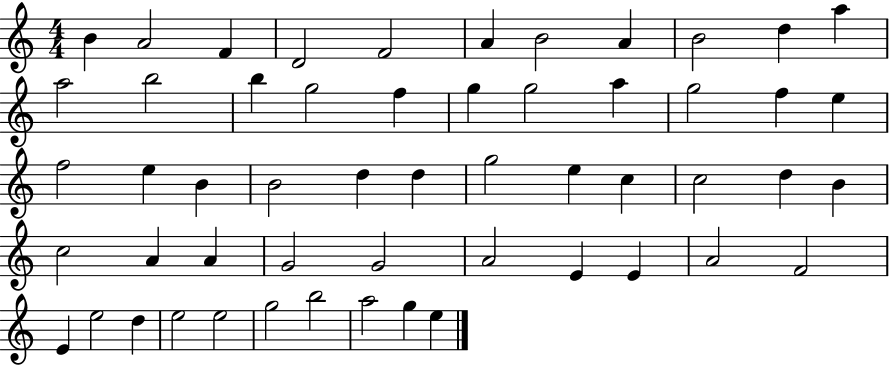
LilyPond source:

{
  \clef treble
  \numericTimeSignature
  \time 4/4
  \key c \major
  b'4 a'2 f'4 | d'2 f'2 | a'4 b'2 a'4 | b'2 d''4 a''4 | \break a''2 b''2 | b''4 g''2 f''4 | g''4 g''2 a''4 | g''2 f''4 e''4 | \break f''2 e''4 b'4 | b'2 d''4 d''4 | g''2 e''4 c''4 | c''2 d''4 b'4 | \break c''2 a'4 a'4 | g'2 g'2 | a'2 e'4 e'4 | a'2 f'2 | \break e'4 e''2 d''4 | e''2 e''2 | g''2 b''2 | a''2 g''4 e''4 | \break \bar "|."
}